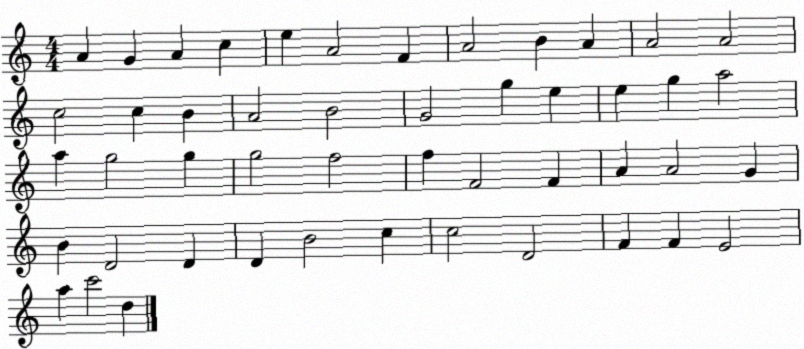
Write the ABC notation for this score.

X:1
T:
M:4/4
L:1/8
K:C
A2 G2 A2 c2 | e2 A4 F2 | A4 B2 A2 | A4 A4 |
c4 c2 B2 | A4 B4 | G4 g2 e2 | e2 g2 a4 |
a2 g4 g2 | g4 f4 | f2 F4 F2 | A2 A4 G2 |
B2 D4 D2 | D2 B4 c2 | c4 D4 | F2 F2 E4 |
a2 c'4 d2 |]